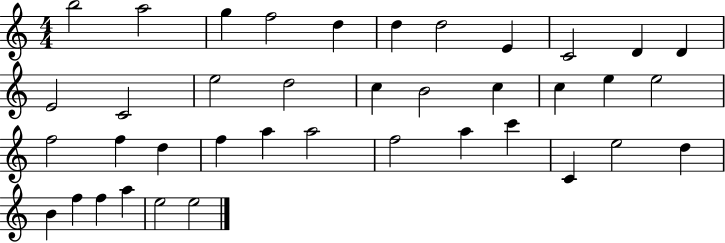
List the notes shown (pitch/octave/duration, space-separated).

B5/h A5/h G5/q F5/h D5/q D5/q D5/h E4/q C4/h D4/q D4/q E4/h C4/h E5/h D5/h C5/q B4/h C5/q C5/q E5/q E5/h F5/h F5/q D5/q F5/q A5/q A5/h F5/h A5/q C6/q C4/q E5/h D5/q B4/q F5/q F5/q A5/q E5/h E5/h